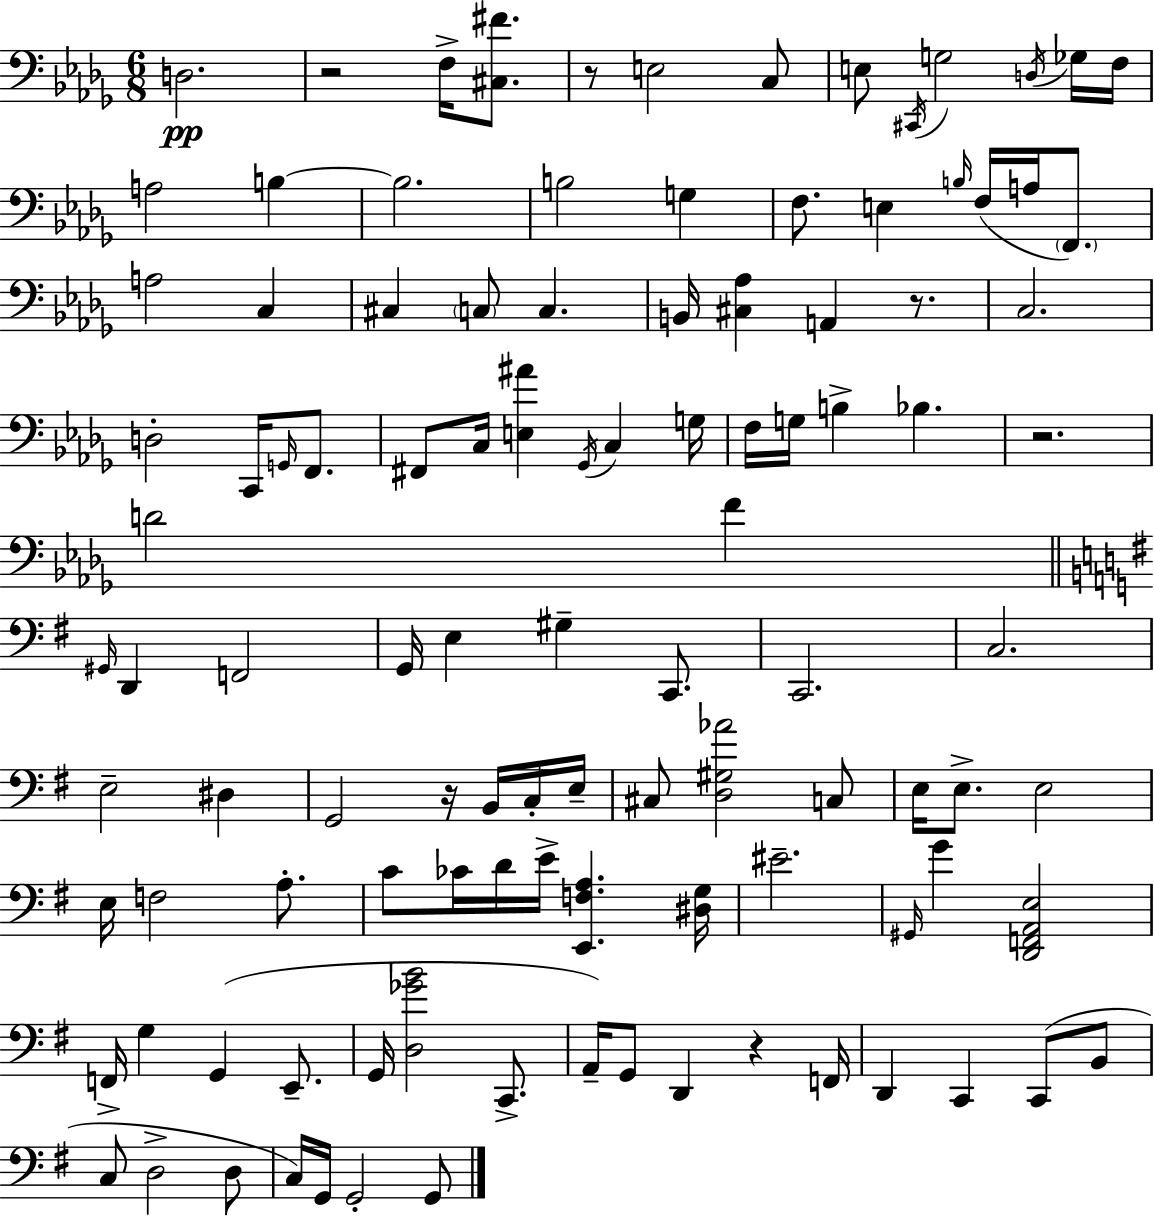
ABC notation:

X:1
T:
M:6/8
L:1/8
K:Bbm clef=bass
!pp!=D,6 | z4 !accent!F,/2 [^C,^F]3/2 | z =E,4 C, | =E, {/^C,,/2} =G,4 {/=D,/2} _G,/2 F,/2 |
=A,4 =B,2- | =B,6 | =B,4 =G,2 | F,3/2 =E,2 {=B,/2} (F,/2 =A,/2 F,,3/2) |
=A,4 C,2 | ^C,2 =C, =C,3 | =B,,/2 [^C,A,]2 =A,,2 z3/2 | C,6 |
.=D,4 C,,/2 {=G,,/2} F,,3/2 | ^F,, C,/2 [=E,^A]2 {/G,,/2} C,2 =G,/2 | F,/2 =G,/2 !accent!=B,2 _B,3 | z6 |
=D4 F2 ||
K:G clef=bass
{^G,,/2} D,,2 =F,,4 | G,,/2 E,2 !tenuto!^G,2 C,,3/2 | C,,6 | C,6 |
!tenuto!E,4 ^D,2 | G,,4 z/2 B,,/2 .C,/2 !tenuto!E,/2 | ^C, [D,^G,_A]4 =C, | E,/2 !accent!E,3/2 E,4 |
E,/2 =F,4 .A,3/2 | C _C/2 D/2 !accent!E/2 [E,,=F,A,]3 [^D,G,]/2 | !tenuto!^E6 | {^G,,/2} =G2 [D,,=F,,A,,E,]4 |
!accent!=F,,/2 G,2 (G,,2 !tenuto!E,,3/2 | G,,/2 [D,_GB]4 !accent!C,,3/2 | !tenuto!A,,/2) G,, D,,2 z2 =F,,/2 | D,,2 C,,2 (C,, B,, |
C, !accent!D,4 D, | C,/2) G,,/2 .G,,4 G,, |]